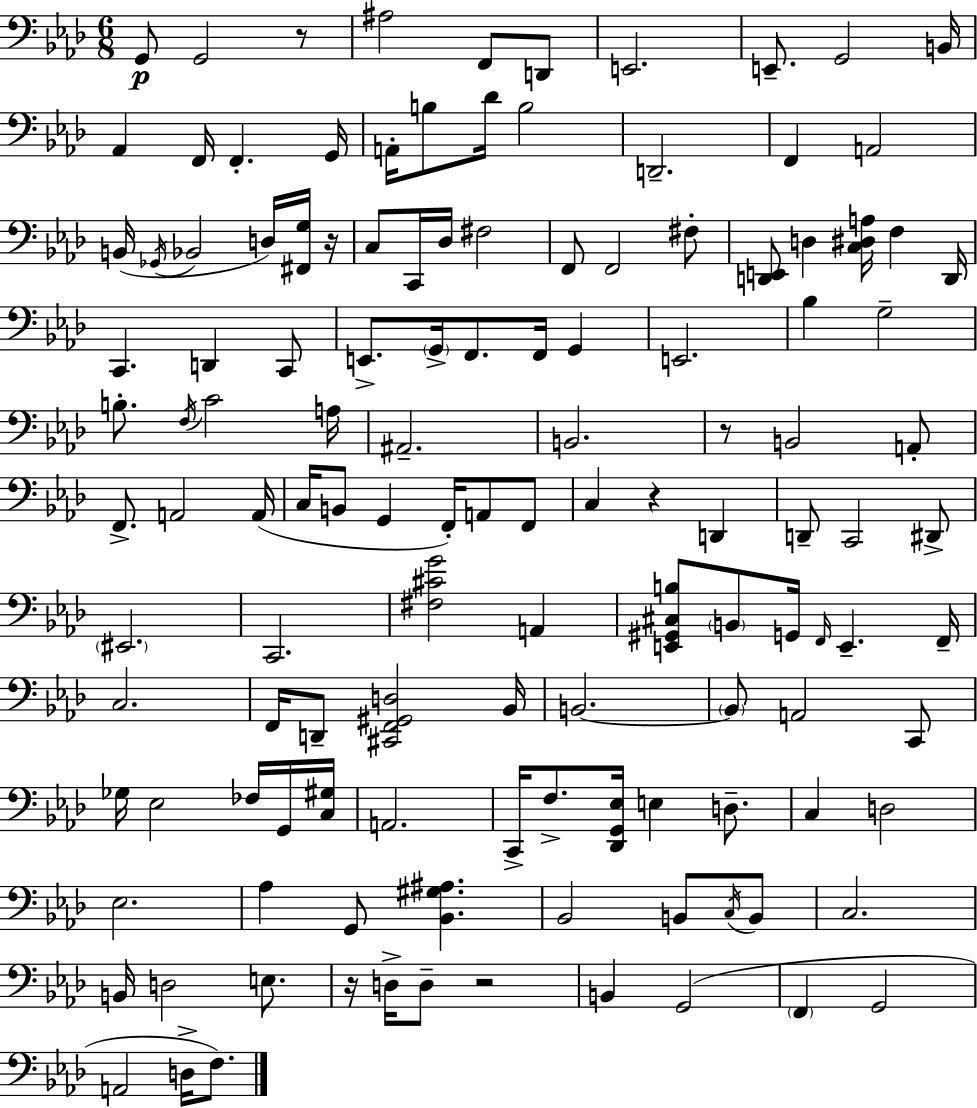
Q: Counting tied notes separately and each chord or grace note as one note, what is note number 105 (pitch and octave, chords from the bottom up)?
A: G2